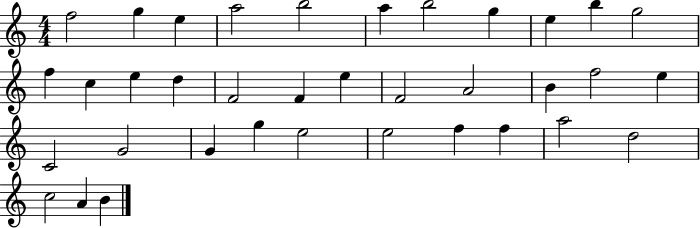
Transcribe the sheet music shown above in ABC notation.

X:1
T:
M:4/4
L:1/8
K:C
f4 g2 e2 | a4 b4 | a2 b4 g2 | e2 b2 g4 |
f2 c2 e2 d2 | F4 F2 e2 | F4 A4 | B2 f4 e2 |
C4 G4 | G2 g2 e4 | e4 f2 f2 | a4 d4 |
c4 A2 B2 |]